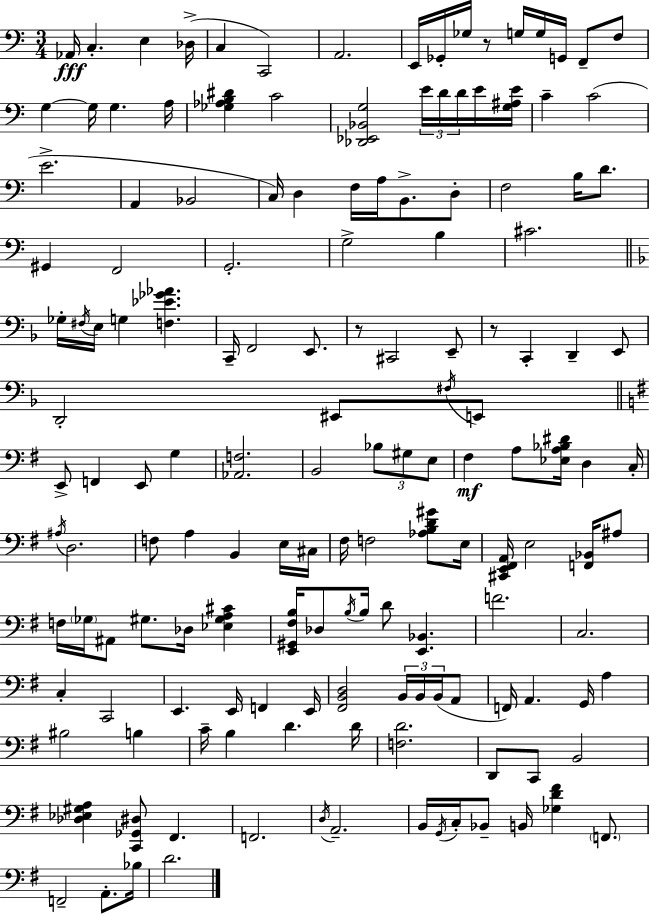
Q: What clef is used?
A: bass